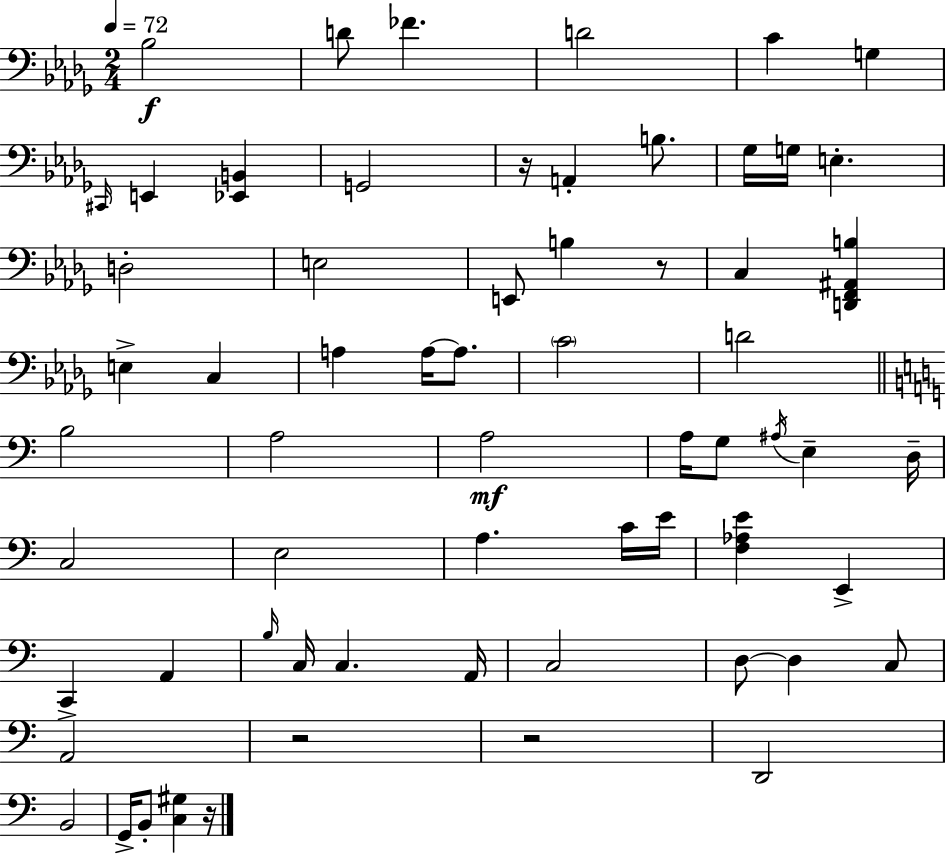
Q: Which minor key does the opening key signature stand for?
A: Bb minor